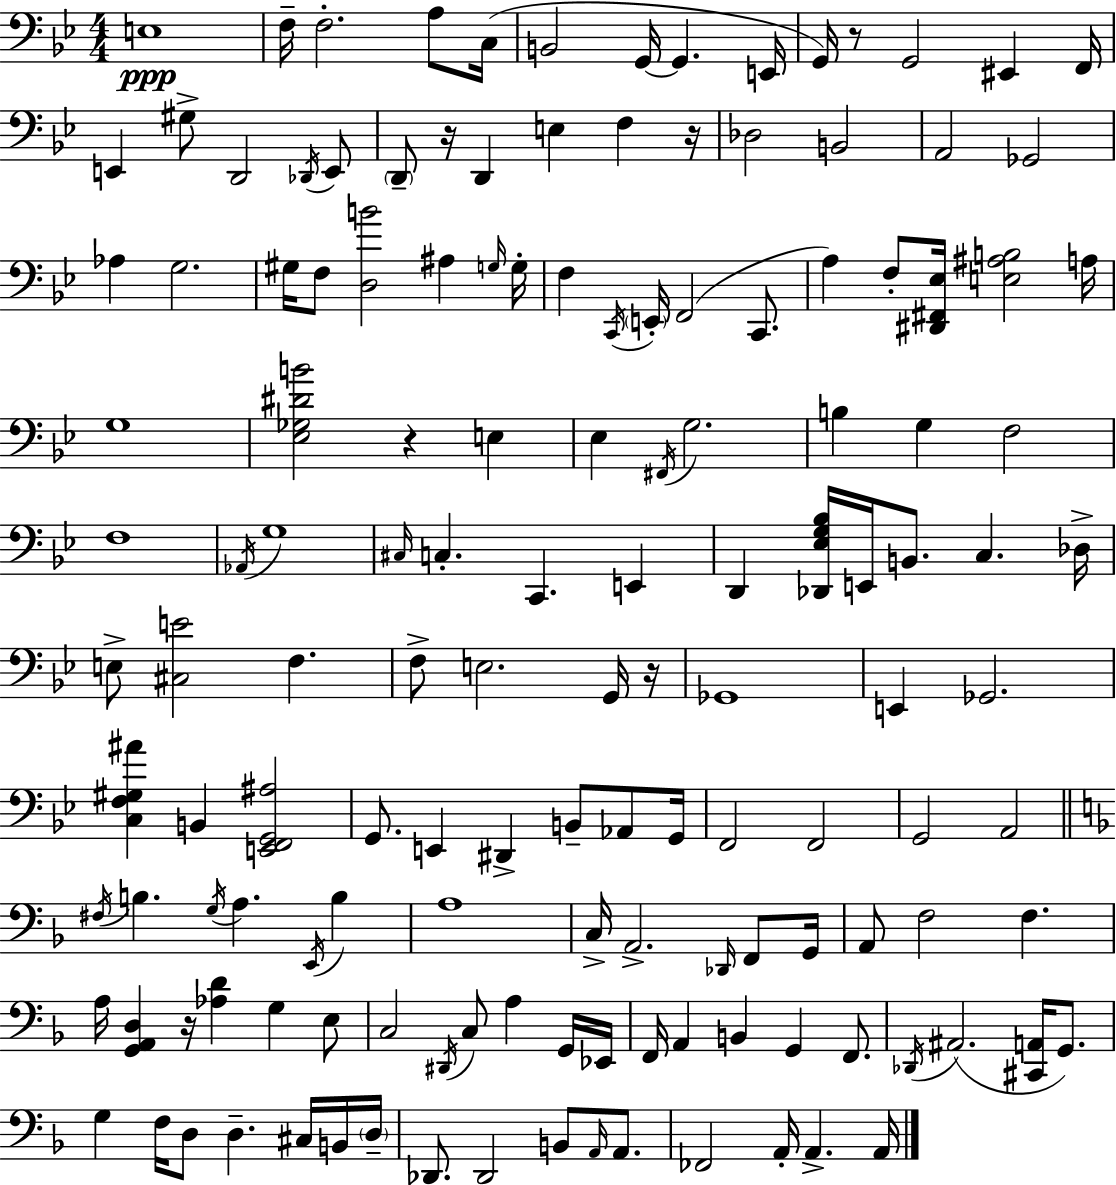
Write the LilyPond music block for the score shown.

{
  \clef bass
  \numericTimeSignature
  \time 4/4
  \key g \minor
  e1\ppp | f16-- f2.-. a8 c16( | b,2 g,16~ g,4. e,16 | g,16) r8 g,2 eis,4 f,16 | \break e,4 gis8-> d,2 \acciaccatura { des,16 } e,8 | \parenthesize d,8-- r16 d,4 e4 f4 r16 | des2 b,2 | a,2 ges,2 | \break aes4 g2. | gis16 f8 <d b'>2 ais4 \grace { g16 } g16-. | f4 \acciaccatura { c,16 } \parenthesize e,16-. f,2( c,8. | a4) f8-. <dis, fis, ees>16 <e ais b>2 a16 | \break g1 | <ees ges dis' b'>2 r4 e4 | ees4 \acciaccatura { fis,16 } g2. | b4 g4 f2 | \break f1 | \acciaccatura { aes,16 } g1 | \grace { cis16 } c4.-. c,4. e,4 | d,4 <des, ees g bes>16 e,16 b,8. c4. des16-> | \break e8-> <cis e'>2 f4. | f8-> e2. g,16 r16 | ges,1 | e,4 ges,2. | \break <c f gis ais'>4 b,4 <e, f, g, ais>2 | g,8. e,4 dis,4-> b,8-- aes,8 g,16 | f,2 f,2 | g,2 a,2 | \break \bar "||" \break \key f \major \acciaccatura { fis16 } b4. \acciaccatura { g16 } a4. \acciaccatura { e,16 } b4 | a1 | c16-> a,2.-> \grace { des,16 } f,8 g,16 | a,8 f2 f4. | \break a16 <g, a, d>4 r16 <aes d'>4 g4 e8 | c2 \acciaccatura { dis,16 } c8 a4 g,16 ees,16 | f,16 a,4 b,4 g,4 f,8. | \acciaccatura { des,16 } ais,2.( <cis, a,>16 g,8.) | \break g4 f16 d8 d4.-- cis16 b,16 \parenthesize d16-- | des,8. des,2 b,8 \grace { a,16 } a,8. | fes,2 a,16-. a,4.-> a,16 | \bar "|."
}